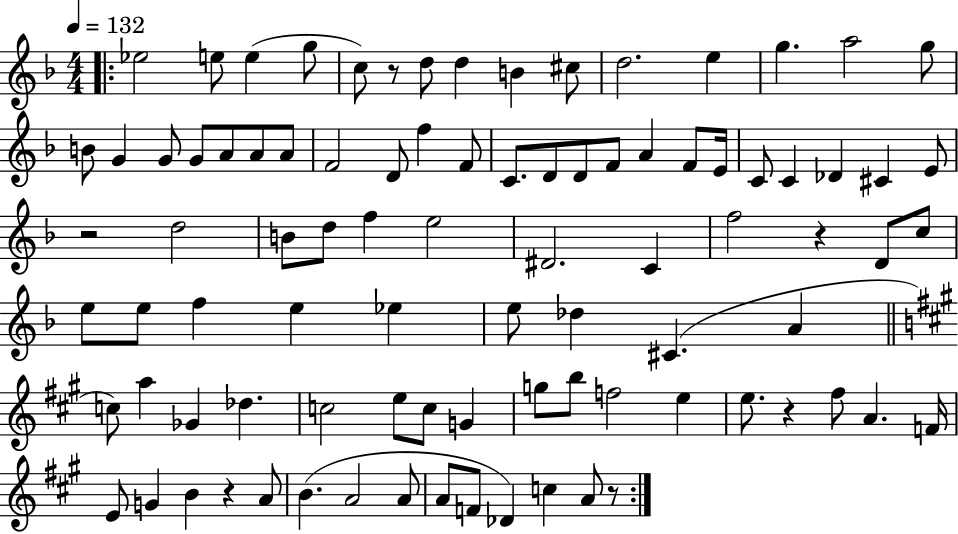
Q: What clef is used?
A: treble